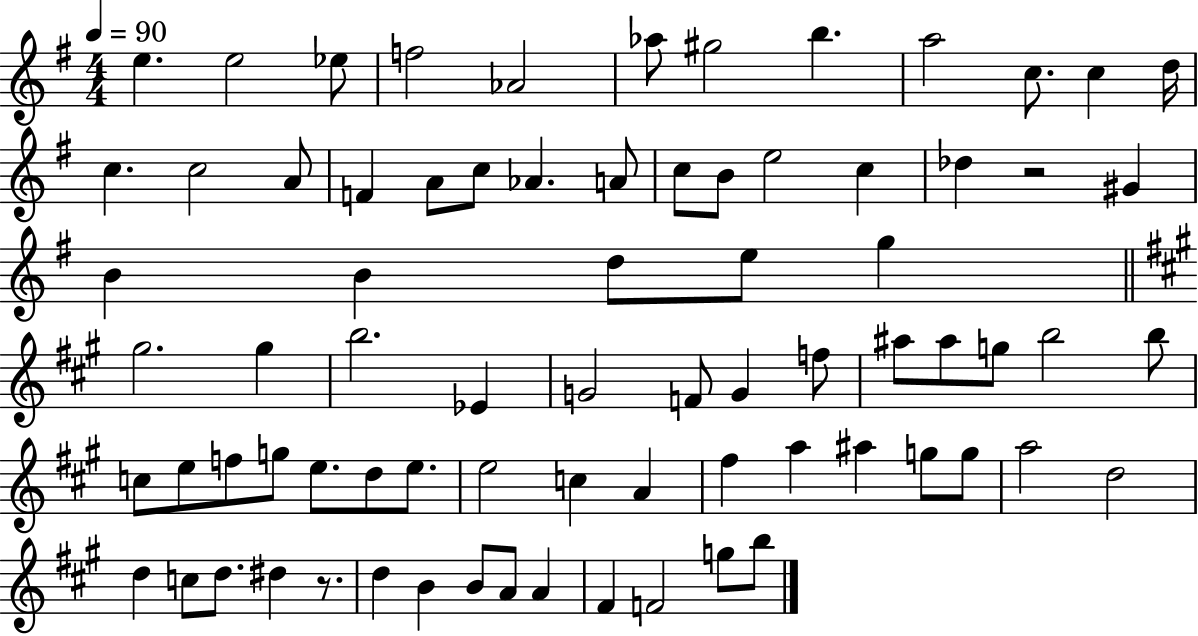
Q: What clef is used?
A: treble